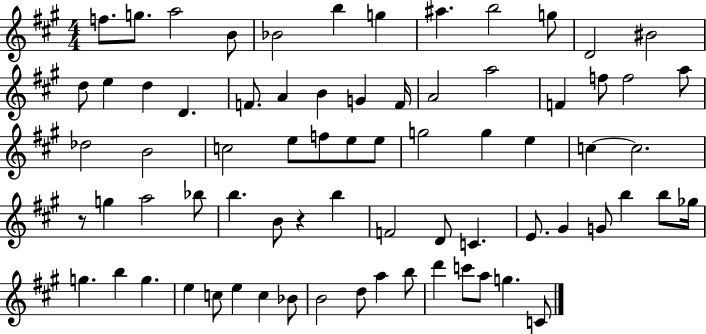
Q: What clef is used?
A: treble